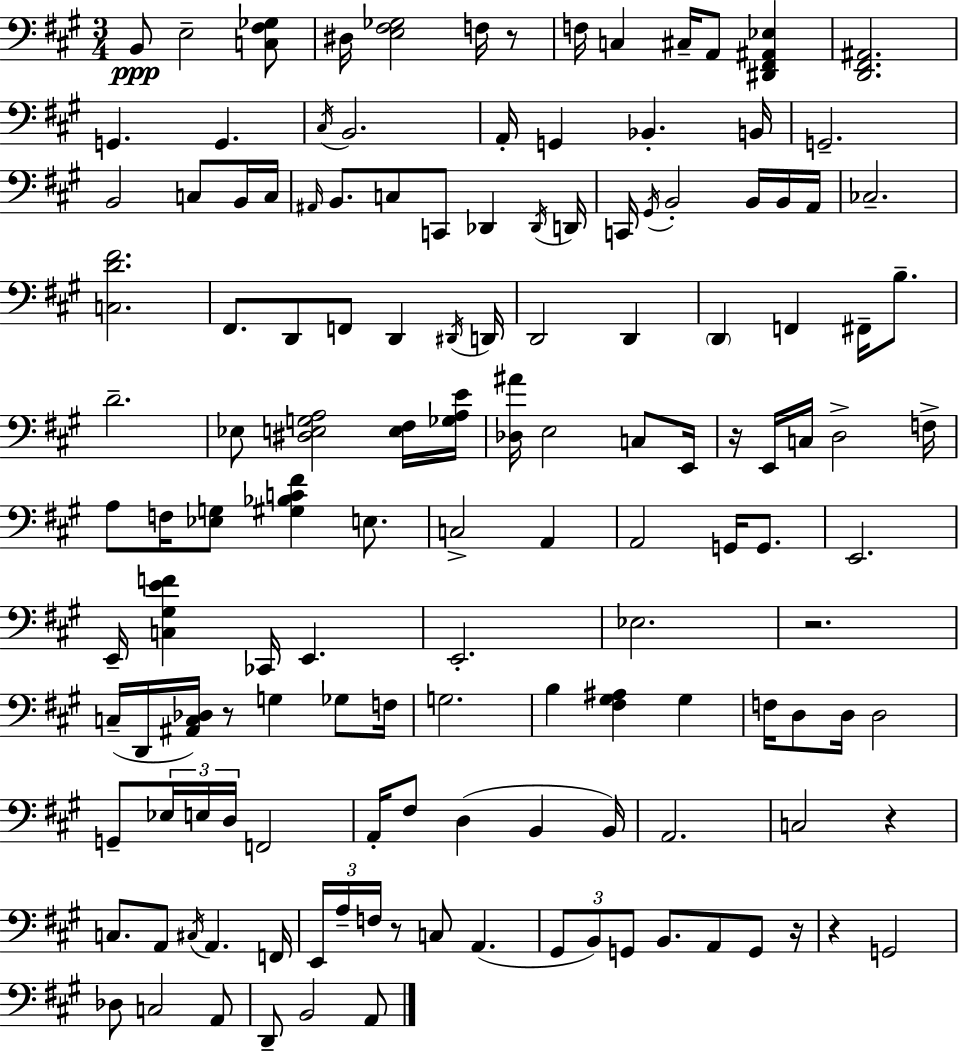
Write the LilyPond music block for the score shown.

{
  \clef bass
  \numericTimeSignature
  \time 3/4
  \key a \major
  b,8\ppp e2-- <c fis ges>8 | dis16 <e fis ges>2 f16 r8 | f16 c4 cis16-- a,8 <dis, fis, ais, ees>4 | <d, fis, ais,>2. | \break g,4. g,4. | \acciaccatura { cis16 } b,2. | a,16-. g,4 bes,4.-. b,16 | g,2.-- | \break b,2 c8 b,16 c16 | \grace { ais,16 } b,8. c8 c,8 des,4 \acciaccatura { des,16 } d,16 | c,16 \acciaccatura { gis,16 } b,2-. b,16 b,16 a,16 | ces2.-- | \break <c d' fis'>2. | fis,8. d,8 f,8 d,4 \acciaccatura { dis,16 } d,16 | d,2 d,4 | \parenthesize d,4 f,4 fis,16-- b8.-- | \break d'2.-- | ees8 <dis e g a>2 <e fis>16 <ges a e'>16 | <des ais'>16 e2 c8 e,16 | r16 e,16 c16 d2-> f16-> | \break a8 f16 <ees g>8 <gis bes c' fis'>4 e8. | c2-> a,4 | a,2 g,16 g,8. | e,2. | \break e,16-- <c gis e' f'>4 ces,16 e,4. | e,2.-. | ees2. | r2. | \break c16--( d,16 <ais, c des>16) r8 g4 ges8 f16 | g2. | b4 <fis gis ais>4 gis4 | f16 d8 d16 d2 | \break g,8-- \tuplet 3/2 { ees16 e16 d16 } f,2 | a,16-. fis8 d4( b,4 b,16) | a,2. | c2 r4 | \break c8. a,8 \acciaccatura { cis16 } a,4. f,16 | \tuplet 3/2 { e,16 a16-- f16 } r8 c8 a,4.( | \tuplet 3/2 { gis,8 b,8) g,8 } b,8. a,8 g,8 r16 | r4 g,2 | \break des8 c2 a,8 | d,8-- b,2 a,8 | \bar "|."
}